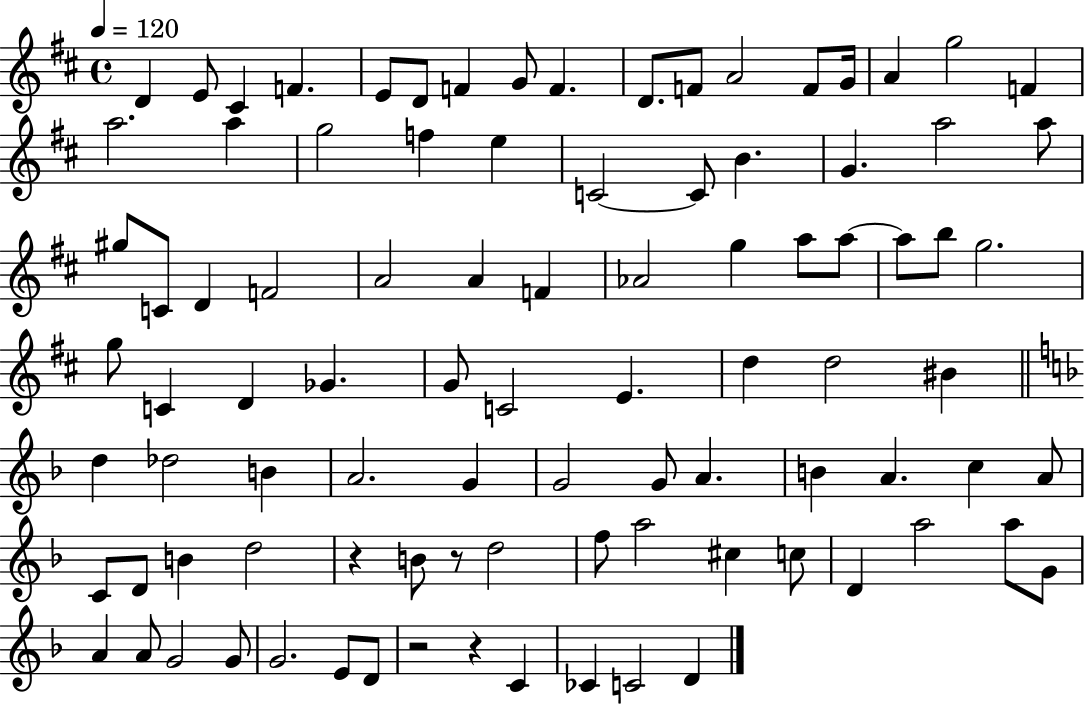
D4/q E4/e C#4/q F4/q. E4/e D4/e F4/q G4/e F4/q. D4/e. F4/e A4/h F4/e G4/s A4/q G5/h F4/q A5/h. A5/q G5/h F5/q E5/q C4/h C4/e B4/q. G4/q. A5/h A5/e G#5/e C4/e D4/q F4/h A4/h A4/q F4/q Ab4/h G5/q A5/e A5/e A5/e B5/e G5/h. G5/e C4/q D4/q Gb4/q. G4/e C4/h E4/q. D5/q D5/h B#4/q D5/q Db5/h B4/q A4/h. G4/q G4/h G4/e A4/q. B4/q A4/q. C5/q A4/e C4/e D4/e B4/q D5/h R/q B4/e R/e D5/h F5/e A5/h C#5/q C5/e D4/q A5/h A5/e G4/e A4/q A4/e G4/h G4/e G4/h. E4/e D4/e R/h R/q C4/q Cb4/q C4/h D4/q